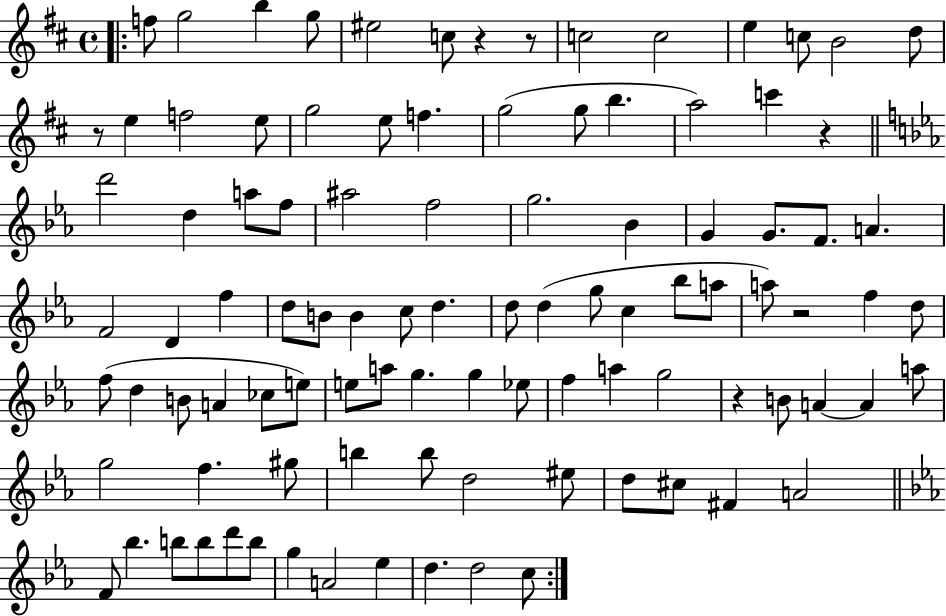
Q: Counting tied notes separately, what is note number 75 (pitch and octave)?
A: B5